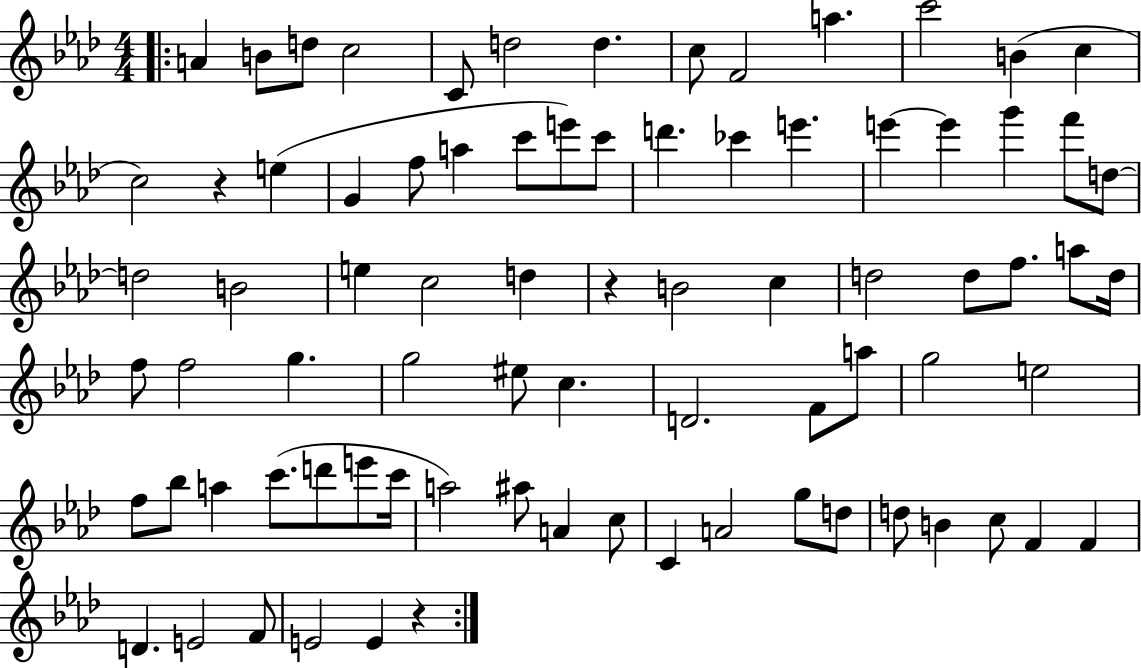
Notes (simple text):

A4/q B4/e D5/e C5/h C4/e D5/h D5/q. C5/e F4/h A5/q. C6/h B4/q C5/q C5/h R/q E5/q G4/q F5/e A5/q C6/e E6/e C6/e D6/q. Cb6/q E6/q. E6/q E6/q G6/q F6/e D5/e D5/h B4/h E5/q C5/h D5/q R/q B4/h C5/q D5/h D5/e F5/e. A5/e D5/s F5/e F5/h G5/q. G5/h E#5/e C5/q. D4/h. F4/e A5/e G5/h E5/h F5/e Bb5/e A5/q C6/e. D6/e E6/e C6/s A5/h A#5/e A4/q C5/e C4/q A4/h G5/e D5/e D5/e B4/q C5/e F4/q F4/q D4/q. E4/h F4/e E4/h E4/q R/q